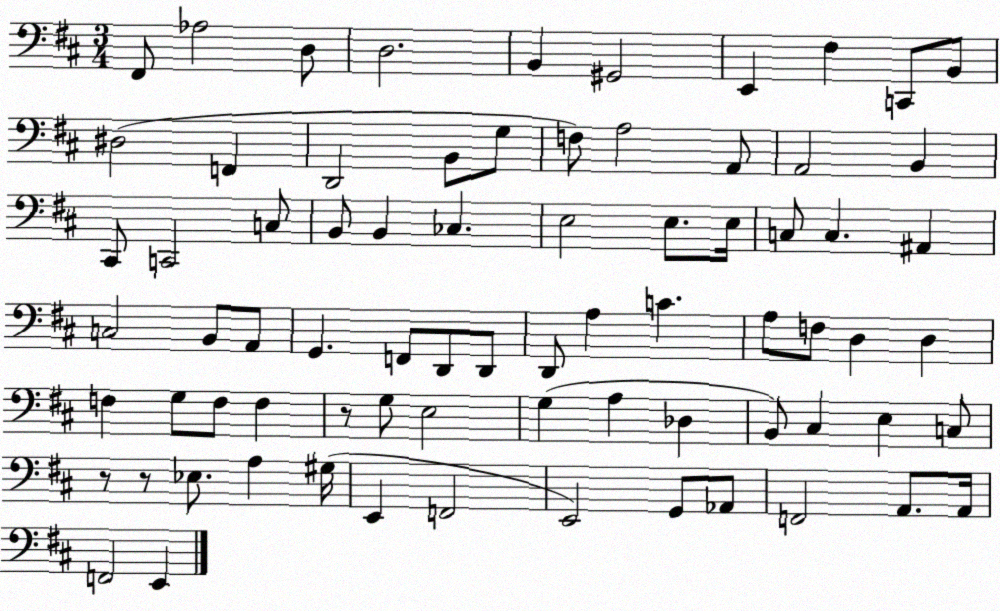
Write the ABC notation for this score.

X:1
T:
M:3/4
L:1/8
K:D clef=bass
F,, _A,4 D, | D,6 | B,,2 ^G,,4 | E,,2 F,2 =C,, B,, |
(^D,4 =F,,2 | D,,4 B,, G, | =F,) A,4 A,, | A,,4 B,,2 |
C,, =C,,4 =C, | B,, B,,2 _C,3 | E,4 E,3/2 E,/2 | =C, =C,3 ^A,,2 |
=C,4 B,, A,, | G,,3 =F,, D,, D,, | D,, A,2 =C3 | A, =F, D,2 D,2 |
=F,2 G, =F, =F,2 | z G, E,4 | (G,2 A,2 _D,2 | B,,) C,2 E,2 =C, |
z z _E,3/2 A,2 (^G,/2 | E,,2 =F,,4 | E,,4) G,, _A,, | =F,,4 A,,3/2 A,,/2 |
=F,,4 E,,2 |]